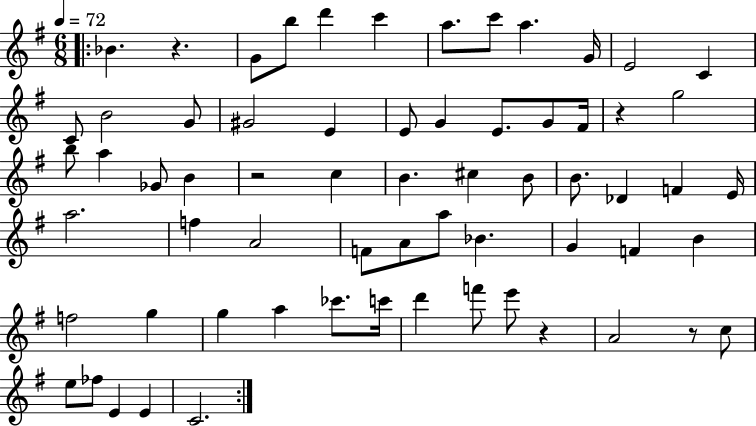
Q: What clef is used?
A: treble